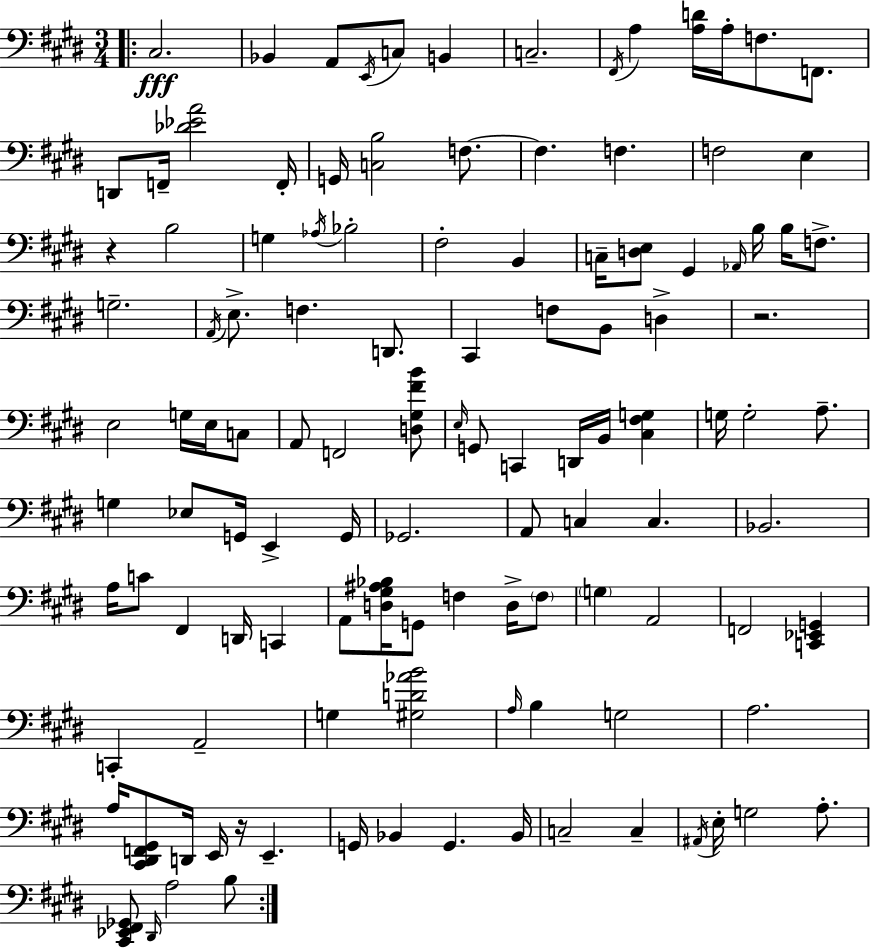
C#3/h. Bb2/q A2/e {E2/s} C3/e B2/q C3/h. {F#2/s} A3/q [A3,D4]/s A3/s F3/e. F2/e. D2/e F2/s [Db4,Eb4,A4]/h F2/s G2/s [C3,B3]/h F3/e. F3/q. F3/q. F3/h E3/q R/q B3/h G3/q {Ab3/s} Bb3/h F#3/h B2/q C3/s [D3,E3]/e G#2/q {Ab2/s} B3/s B3/s F3/e. G3/h. {A2/s} E3/e. F3/q. D2/e. C#2/q F3/e B2/e D3/q R/h. E3/h G3/s E3/s C3/e A2/e F2/h [D3,G#3,F#4,B4]/e {E3/s} G2/e C2/q D2/s B2/s [C#3,F#3,G3]/q G3/s G3/h A3/e. G3/q Eb3/e G2/s E2/q G2/s Gb2/h. A2/e C3/q C3/q. Bb2/h. A3/s C4/e F#2/q D2/s C2/q A2/e [D3,G#3,A#3,Bb3]/s G2/e F3/q D3/s F3/e G3/q A2/h F2/h [C2,Eb2,G2]/q C2/q A2/h G3/q [G#3,D4,Ab4,B4]/h {A3/s} B3/q G3/h A3/h. A3/s [C#2,D#2,F2,G#2]/e D2/s E2/s R/s E2/q. G2/s Bb2/q G2/q. Bb2/s C3/h C3/q {A#2/s} E3/s G3/h A3/e. [C#2,Eb2,F#2,Gb2]/e {D#2/s} A3/h B3/e